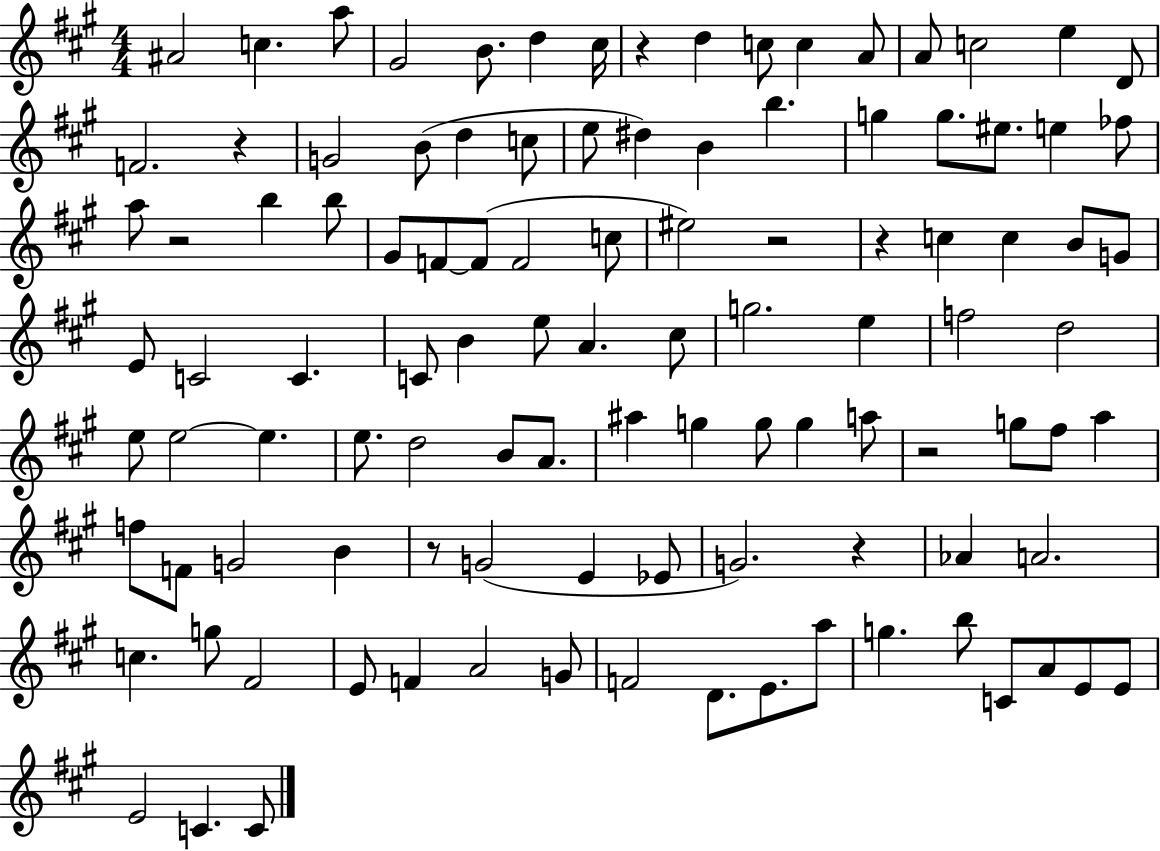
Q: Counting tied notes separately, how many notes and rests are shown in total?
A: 107